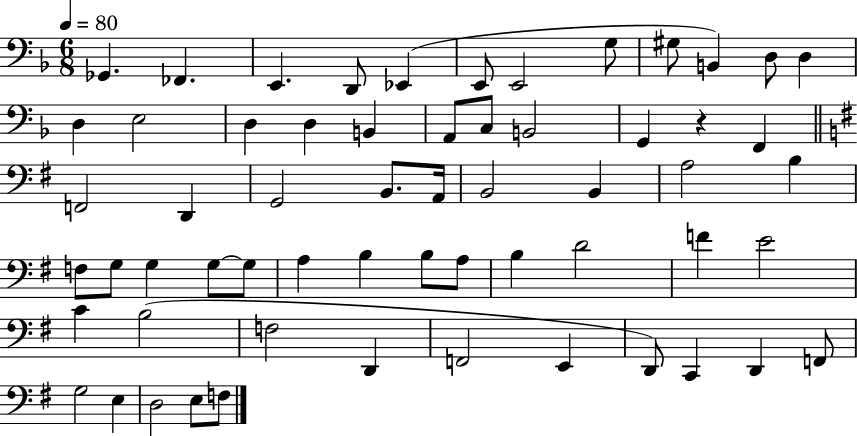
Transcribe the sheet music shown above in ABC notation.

X:1
T:
M:6/8
L:1/8
Q:1/4=80
K:F clef=bass
_G,,3 _F,,3 | E,,3 D,, (_E,,2 | E,, E,,4 G, | ^G, =B,,2) D, D,2 |
D,2 E,4 | D,2 D,2 =B,,2 | A,, C, =B,,4 | G,,2 z2 F,,2 ||
K:G clef=bass
=F,,4 D,,2 | G,,4 B,,3/2 A,,/2 | B,,4 B,,2 | A,4 B,2 |
=F, G, G,2 G,- G, | A,2 B,2 B, A, | B,2 D4 | =F2 E4 |
C2 (B,4 | =F,4 D,,2 | =F,,4 E,,2 | D,,) C,,2 D,,2 =F,, |
G,4 E,2 | D,4 E, =F, |]